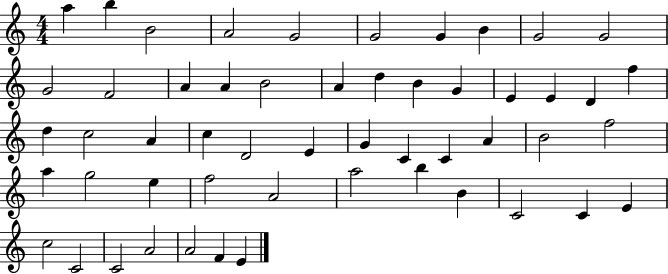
{
  \clef treble
  \numericTimeSignature
  \time 4/4
  \key c \major
  a''4 b''4 b'2 | a'2 g'2 | g'2 g'4 b'4 | g'2 g'2 | \break g'2 f'2 | a'4 a'4 b'2 | a'4 d''4 b'4 g'4 | e'4 e'4 d'4 f''4 | \break d''4 c''2 a'4 | c''4 d'2 e'4 | g'4 c'4 c'4 a'4 | b'2 f''2 | \break a''4 g''2 e''4 | f''2 a'2 | a''2 b''4 b'4 | c'2 c'4 e'4 | \break c''2 c'2 | c'2 a'2 | a'2 f'4 e'4 | \bar "|."
}